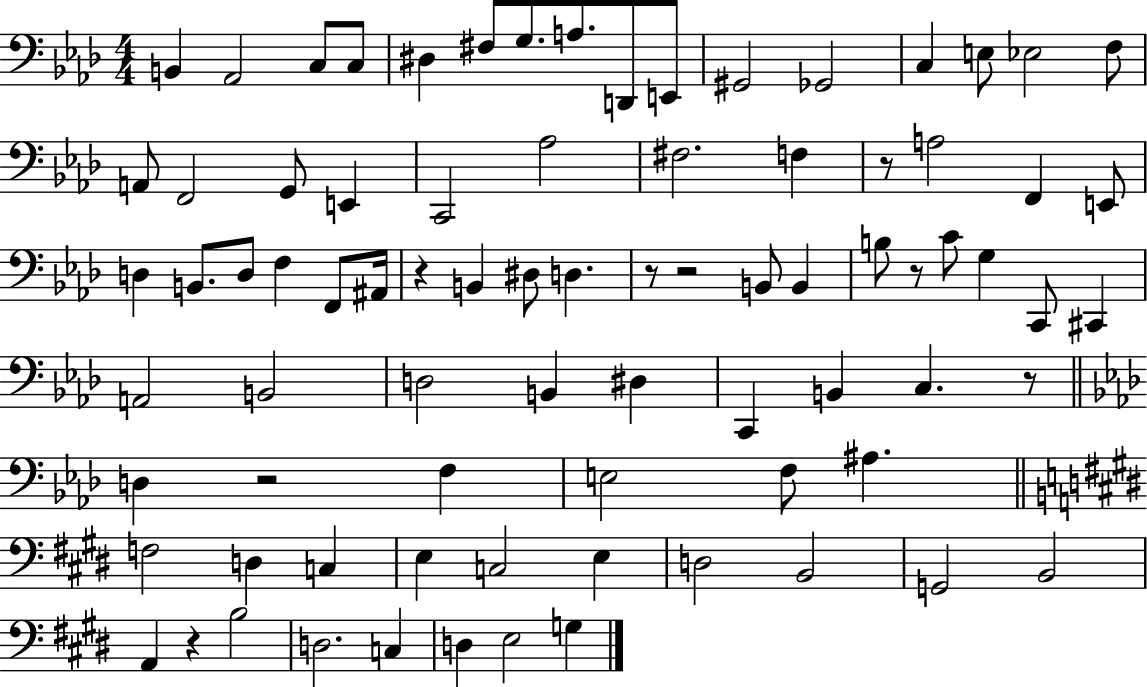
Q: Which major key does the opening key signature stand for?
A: Ab major